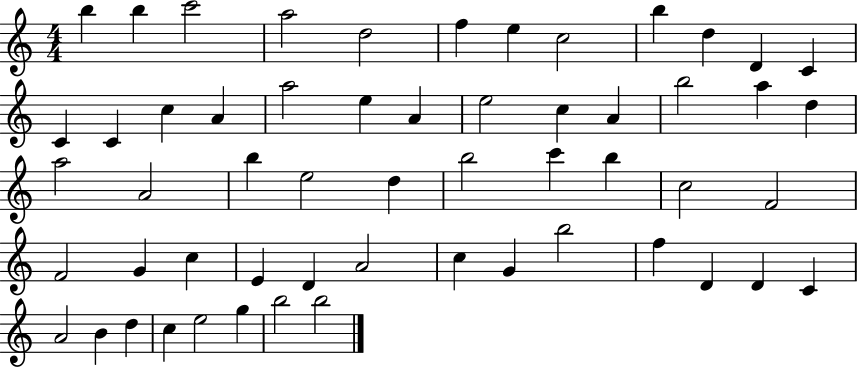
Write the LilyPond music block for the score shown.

{
  \clef treble
  \numericTimeSignature
  \time 4/4
  \key c \major
  b''4 b''4 c'''2 | a''2 d''2 | f''4 e''4 c''2 | b''4 d''4 d'4 c'4 | \break c'4 c'4 c''4 a'4 | a''2 e''4 a'4 | e''2 c''4 a'4 | b''2 a''4 d''4 | \break a''2 a'2 | b''4 e''2 d''4 | b''2 c'''4 b''4 | c''2 f'2 | \break f'2 g'4 c''4 | e'4 d'4 a'2 | c''4 g'4 b''2 | f''4 d'4 d'4 c'4 | \break a'2 b'4 d''4 | c''4 e''2 g''4 | b''2 b''2 | \bar "|."
}